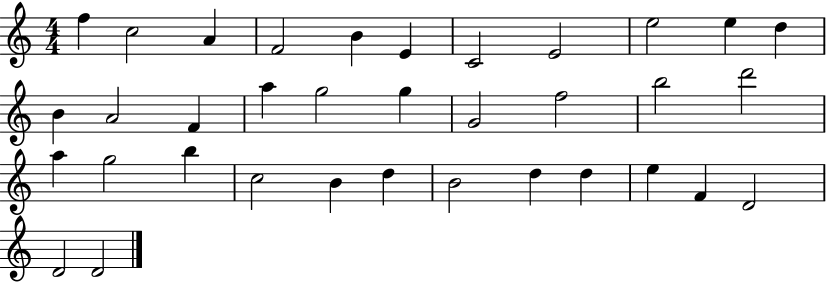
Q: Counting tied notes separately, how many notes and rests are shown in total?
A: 35